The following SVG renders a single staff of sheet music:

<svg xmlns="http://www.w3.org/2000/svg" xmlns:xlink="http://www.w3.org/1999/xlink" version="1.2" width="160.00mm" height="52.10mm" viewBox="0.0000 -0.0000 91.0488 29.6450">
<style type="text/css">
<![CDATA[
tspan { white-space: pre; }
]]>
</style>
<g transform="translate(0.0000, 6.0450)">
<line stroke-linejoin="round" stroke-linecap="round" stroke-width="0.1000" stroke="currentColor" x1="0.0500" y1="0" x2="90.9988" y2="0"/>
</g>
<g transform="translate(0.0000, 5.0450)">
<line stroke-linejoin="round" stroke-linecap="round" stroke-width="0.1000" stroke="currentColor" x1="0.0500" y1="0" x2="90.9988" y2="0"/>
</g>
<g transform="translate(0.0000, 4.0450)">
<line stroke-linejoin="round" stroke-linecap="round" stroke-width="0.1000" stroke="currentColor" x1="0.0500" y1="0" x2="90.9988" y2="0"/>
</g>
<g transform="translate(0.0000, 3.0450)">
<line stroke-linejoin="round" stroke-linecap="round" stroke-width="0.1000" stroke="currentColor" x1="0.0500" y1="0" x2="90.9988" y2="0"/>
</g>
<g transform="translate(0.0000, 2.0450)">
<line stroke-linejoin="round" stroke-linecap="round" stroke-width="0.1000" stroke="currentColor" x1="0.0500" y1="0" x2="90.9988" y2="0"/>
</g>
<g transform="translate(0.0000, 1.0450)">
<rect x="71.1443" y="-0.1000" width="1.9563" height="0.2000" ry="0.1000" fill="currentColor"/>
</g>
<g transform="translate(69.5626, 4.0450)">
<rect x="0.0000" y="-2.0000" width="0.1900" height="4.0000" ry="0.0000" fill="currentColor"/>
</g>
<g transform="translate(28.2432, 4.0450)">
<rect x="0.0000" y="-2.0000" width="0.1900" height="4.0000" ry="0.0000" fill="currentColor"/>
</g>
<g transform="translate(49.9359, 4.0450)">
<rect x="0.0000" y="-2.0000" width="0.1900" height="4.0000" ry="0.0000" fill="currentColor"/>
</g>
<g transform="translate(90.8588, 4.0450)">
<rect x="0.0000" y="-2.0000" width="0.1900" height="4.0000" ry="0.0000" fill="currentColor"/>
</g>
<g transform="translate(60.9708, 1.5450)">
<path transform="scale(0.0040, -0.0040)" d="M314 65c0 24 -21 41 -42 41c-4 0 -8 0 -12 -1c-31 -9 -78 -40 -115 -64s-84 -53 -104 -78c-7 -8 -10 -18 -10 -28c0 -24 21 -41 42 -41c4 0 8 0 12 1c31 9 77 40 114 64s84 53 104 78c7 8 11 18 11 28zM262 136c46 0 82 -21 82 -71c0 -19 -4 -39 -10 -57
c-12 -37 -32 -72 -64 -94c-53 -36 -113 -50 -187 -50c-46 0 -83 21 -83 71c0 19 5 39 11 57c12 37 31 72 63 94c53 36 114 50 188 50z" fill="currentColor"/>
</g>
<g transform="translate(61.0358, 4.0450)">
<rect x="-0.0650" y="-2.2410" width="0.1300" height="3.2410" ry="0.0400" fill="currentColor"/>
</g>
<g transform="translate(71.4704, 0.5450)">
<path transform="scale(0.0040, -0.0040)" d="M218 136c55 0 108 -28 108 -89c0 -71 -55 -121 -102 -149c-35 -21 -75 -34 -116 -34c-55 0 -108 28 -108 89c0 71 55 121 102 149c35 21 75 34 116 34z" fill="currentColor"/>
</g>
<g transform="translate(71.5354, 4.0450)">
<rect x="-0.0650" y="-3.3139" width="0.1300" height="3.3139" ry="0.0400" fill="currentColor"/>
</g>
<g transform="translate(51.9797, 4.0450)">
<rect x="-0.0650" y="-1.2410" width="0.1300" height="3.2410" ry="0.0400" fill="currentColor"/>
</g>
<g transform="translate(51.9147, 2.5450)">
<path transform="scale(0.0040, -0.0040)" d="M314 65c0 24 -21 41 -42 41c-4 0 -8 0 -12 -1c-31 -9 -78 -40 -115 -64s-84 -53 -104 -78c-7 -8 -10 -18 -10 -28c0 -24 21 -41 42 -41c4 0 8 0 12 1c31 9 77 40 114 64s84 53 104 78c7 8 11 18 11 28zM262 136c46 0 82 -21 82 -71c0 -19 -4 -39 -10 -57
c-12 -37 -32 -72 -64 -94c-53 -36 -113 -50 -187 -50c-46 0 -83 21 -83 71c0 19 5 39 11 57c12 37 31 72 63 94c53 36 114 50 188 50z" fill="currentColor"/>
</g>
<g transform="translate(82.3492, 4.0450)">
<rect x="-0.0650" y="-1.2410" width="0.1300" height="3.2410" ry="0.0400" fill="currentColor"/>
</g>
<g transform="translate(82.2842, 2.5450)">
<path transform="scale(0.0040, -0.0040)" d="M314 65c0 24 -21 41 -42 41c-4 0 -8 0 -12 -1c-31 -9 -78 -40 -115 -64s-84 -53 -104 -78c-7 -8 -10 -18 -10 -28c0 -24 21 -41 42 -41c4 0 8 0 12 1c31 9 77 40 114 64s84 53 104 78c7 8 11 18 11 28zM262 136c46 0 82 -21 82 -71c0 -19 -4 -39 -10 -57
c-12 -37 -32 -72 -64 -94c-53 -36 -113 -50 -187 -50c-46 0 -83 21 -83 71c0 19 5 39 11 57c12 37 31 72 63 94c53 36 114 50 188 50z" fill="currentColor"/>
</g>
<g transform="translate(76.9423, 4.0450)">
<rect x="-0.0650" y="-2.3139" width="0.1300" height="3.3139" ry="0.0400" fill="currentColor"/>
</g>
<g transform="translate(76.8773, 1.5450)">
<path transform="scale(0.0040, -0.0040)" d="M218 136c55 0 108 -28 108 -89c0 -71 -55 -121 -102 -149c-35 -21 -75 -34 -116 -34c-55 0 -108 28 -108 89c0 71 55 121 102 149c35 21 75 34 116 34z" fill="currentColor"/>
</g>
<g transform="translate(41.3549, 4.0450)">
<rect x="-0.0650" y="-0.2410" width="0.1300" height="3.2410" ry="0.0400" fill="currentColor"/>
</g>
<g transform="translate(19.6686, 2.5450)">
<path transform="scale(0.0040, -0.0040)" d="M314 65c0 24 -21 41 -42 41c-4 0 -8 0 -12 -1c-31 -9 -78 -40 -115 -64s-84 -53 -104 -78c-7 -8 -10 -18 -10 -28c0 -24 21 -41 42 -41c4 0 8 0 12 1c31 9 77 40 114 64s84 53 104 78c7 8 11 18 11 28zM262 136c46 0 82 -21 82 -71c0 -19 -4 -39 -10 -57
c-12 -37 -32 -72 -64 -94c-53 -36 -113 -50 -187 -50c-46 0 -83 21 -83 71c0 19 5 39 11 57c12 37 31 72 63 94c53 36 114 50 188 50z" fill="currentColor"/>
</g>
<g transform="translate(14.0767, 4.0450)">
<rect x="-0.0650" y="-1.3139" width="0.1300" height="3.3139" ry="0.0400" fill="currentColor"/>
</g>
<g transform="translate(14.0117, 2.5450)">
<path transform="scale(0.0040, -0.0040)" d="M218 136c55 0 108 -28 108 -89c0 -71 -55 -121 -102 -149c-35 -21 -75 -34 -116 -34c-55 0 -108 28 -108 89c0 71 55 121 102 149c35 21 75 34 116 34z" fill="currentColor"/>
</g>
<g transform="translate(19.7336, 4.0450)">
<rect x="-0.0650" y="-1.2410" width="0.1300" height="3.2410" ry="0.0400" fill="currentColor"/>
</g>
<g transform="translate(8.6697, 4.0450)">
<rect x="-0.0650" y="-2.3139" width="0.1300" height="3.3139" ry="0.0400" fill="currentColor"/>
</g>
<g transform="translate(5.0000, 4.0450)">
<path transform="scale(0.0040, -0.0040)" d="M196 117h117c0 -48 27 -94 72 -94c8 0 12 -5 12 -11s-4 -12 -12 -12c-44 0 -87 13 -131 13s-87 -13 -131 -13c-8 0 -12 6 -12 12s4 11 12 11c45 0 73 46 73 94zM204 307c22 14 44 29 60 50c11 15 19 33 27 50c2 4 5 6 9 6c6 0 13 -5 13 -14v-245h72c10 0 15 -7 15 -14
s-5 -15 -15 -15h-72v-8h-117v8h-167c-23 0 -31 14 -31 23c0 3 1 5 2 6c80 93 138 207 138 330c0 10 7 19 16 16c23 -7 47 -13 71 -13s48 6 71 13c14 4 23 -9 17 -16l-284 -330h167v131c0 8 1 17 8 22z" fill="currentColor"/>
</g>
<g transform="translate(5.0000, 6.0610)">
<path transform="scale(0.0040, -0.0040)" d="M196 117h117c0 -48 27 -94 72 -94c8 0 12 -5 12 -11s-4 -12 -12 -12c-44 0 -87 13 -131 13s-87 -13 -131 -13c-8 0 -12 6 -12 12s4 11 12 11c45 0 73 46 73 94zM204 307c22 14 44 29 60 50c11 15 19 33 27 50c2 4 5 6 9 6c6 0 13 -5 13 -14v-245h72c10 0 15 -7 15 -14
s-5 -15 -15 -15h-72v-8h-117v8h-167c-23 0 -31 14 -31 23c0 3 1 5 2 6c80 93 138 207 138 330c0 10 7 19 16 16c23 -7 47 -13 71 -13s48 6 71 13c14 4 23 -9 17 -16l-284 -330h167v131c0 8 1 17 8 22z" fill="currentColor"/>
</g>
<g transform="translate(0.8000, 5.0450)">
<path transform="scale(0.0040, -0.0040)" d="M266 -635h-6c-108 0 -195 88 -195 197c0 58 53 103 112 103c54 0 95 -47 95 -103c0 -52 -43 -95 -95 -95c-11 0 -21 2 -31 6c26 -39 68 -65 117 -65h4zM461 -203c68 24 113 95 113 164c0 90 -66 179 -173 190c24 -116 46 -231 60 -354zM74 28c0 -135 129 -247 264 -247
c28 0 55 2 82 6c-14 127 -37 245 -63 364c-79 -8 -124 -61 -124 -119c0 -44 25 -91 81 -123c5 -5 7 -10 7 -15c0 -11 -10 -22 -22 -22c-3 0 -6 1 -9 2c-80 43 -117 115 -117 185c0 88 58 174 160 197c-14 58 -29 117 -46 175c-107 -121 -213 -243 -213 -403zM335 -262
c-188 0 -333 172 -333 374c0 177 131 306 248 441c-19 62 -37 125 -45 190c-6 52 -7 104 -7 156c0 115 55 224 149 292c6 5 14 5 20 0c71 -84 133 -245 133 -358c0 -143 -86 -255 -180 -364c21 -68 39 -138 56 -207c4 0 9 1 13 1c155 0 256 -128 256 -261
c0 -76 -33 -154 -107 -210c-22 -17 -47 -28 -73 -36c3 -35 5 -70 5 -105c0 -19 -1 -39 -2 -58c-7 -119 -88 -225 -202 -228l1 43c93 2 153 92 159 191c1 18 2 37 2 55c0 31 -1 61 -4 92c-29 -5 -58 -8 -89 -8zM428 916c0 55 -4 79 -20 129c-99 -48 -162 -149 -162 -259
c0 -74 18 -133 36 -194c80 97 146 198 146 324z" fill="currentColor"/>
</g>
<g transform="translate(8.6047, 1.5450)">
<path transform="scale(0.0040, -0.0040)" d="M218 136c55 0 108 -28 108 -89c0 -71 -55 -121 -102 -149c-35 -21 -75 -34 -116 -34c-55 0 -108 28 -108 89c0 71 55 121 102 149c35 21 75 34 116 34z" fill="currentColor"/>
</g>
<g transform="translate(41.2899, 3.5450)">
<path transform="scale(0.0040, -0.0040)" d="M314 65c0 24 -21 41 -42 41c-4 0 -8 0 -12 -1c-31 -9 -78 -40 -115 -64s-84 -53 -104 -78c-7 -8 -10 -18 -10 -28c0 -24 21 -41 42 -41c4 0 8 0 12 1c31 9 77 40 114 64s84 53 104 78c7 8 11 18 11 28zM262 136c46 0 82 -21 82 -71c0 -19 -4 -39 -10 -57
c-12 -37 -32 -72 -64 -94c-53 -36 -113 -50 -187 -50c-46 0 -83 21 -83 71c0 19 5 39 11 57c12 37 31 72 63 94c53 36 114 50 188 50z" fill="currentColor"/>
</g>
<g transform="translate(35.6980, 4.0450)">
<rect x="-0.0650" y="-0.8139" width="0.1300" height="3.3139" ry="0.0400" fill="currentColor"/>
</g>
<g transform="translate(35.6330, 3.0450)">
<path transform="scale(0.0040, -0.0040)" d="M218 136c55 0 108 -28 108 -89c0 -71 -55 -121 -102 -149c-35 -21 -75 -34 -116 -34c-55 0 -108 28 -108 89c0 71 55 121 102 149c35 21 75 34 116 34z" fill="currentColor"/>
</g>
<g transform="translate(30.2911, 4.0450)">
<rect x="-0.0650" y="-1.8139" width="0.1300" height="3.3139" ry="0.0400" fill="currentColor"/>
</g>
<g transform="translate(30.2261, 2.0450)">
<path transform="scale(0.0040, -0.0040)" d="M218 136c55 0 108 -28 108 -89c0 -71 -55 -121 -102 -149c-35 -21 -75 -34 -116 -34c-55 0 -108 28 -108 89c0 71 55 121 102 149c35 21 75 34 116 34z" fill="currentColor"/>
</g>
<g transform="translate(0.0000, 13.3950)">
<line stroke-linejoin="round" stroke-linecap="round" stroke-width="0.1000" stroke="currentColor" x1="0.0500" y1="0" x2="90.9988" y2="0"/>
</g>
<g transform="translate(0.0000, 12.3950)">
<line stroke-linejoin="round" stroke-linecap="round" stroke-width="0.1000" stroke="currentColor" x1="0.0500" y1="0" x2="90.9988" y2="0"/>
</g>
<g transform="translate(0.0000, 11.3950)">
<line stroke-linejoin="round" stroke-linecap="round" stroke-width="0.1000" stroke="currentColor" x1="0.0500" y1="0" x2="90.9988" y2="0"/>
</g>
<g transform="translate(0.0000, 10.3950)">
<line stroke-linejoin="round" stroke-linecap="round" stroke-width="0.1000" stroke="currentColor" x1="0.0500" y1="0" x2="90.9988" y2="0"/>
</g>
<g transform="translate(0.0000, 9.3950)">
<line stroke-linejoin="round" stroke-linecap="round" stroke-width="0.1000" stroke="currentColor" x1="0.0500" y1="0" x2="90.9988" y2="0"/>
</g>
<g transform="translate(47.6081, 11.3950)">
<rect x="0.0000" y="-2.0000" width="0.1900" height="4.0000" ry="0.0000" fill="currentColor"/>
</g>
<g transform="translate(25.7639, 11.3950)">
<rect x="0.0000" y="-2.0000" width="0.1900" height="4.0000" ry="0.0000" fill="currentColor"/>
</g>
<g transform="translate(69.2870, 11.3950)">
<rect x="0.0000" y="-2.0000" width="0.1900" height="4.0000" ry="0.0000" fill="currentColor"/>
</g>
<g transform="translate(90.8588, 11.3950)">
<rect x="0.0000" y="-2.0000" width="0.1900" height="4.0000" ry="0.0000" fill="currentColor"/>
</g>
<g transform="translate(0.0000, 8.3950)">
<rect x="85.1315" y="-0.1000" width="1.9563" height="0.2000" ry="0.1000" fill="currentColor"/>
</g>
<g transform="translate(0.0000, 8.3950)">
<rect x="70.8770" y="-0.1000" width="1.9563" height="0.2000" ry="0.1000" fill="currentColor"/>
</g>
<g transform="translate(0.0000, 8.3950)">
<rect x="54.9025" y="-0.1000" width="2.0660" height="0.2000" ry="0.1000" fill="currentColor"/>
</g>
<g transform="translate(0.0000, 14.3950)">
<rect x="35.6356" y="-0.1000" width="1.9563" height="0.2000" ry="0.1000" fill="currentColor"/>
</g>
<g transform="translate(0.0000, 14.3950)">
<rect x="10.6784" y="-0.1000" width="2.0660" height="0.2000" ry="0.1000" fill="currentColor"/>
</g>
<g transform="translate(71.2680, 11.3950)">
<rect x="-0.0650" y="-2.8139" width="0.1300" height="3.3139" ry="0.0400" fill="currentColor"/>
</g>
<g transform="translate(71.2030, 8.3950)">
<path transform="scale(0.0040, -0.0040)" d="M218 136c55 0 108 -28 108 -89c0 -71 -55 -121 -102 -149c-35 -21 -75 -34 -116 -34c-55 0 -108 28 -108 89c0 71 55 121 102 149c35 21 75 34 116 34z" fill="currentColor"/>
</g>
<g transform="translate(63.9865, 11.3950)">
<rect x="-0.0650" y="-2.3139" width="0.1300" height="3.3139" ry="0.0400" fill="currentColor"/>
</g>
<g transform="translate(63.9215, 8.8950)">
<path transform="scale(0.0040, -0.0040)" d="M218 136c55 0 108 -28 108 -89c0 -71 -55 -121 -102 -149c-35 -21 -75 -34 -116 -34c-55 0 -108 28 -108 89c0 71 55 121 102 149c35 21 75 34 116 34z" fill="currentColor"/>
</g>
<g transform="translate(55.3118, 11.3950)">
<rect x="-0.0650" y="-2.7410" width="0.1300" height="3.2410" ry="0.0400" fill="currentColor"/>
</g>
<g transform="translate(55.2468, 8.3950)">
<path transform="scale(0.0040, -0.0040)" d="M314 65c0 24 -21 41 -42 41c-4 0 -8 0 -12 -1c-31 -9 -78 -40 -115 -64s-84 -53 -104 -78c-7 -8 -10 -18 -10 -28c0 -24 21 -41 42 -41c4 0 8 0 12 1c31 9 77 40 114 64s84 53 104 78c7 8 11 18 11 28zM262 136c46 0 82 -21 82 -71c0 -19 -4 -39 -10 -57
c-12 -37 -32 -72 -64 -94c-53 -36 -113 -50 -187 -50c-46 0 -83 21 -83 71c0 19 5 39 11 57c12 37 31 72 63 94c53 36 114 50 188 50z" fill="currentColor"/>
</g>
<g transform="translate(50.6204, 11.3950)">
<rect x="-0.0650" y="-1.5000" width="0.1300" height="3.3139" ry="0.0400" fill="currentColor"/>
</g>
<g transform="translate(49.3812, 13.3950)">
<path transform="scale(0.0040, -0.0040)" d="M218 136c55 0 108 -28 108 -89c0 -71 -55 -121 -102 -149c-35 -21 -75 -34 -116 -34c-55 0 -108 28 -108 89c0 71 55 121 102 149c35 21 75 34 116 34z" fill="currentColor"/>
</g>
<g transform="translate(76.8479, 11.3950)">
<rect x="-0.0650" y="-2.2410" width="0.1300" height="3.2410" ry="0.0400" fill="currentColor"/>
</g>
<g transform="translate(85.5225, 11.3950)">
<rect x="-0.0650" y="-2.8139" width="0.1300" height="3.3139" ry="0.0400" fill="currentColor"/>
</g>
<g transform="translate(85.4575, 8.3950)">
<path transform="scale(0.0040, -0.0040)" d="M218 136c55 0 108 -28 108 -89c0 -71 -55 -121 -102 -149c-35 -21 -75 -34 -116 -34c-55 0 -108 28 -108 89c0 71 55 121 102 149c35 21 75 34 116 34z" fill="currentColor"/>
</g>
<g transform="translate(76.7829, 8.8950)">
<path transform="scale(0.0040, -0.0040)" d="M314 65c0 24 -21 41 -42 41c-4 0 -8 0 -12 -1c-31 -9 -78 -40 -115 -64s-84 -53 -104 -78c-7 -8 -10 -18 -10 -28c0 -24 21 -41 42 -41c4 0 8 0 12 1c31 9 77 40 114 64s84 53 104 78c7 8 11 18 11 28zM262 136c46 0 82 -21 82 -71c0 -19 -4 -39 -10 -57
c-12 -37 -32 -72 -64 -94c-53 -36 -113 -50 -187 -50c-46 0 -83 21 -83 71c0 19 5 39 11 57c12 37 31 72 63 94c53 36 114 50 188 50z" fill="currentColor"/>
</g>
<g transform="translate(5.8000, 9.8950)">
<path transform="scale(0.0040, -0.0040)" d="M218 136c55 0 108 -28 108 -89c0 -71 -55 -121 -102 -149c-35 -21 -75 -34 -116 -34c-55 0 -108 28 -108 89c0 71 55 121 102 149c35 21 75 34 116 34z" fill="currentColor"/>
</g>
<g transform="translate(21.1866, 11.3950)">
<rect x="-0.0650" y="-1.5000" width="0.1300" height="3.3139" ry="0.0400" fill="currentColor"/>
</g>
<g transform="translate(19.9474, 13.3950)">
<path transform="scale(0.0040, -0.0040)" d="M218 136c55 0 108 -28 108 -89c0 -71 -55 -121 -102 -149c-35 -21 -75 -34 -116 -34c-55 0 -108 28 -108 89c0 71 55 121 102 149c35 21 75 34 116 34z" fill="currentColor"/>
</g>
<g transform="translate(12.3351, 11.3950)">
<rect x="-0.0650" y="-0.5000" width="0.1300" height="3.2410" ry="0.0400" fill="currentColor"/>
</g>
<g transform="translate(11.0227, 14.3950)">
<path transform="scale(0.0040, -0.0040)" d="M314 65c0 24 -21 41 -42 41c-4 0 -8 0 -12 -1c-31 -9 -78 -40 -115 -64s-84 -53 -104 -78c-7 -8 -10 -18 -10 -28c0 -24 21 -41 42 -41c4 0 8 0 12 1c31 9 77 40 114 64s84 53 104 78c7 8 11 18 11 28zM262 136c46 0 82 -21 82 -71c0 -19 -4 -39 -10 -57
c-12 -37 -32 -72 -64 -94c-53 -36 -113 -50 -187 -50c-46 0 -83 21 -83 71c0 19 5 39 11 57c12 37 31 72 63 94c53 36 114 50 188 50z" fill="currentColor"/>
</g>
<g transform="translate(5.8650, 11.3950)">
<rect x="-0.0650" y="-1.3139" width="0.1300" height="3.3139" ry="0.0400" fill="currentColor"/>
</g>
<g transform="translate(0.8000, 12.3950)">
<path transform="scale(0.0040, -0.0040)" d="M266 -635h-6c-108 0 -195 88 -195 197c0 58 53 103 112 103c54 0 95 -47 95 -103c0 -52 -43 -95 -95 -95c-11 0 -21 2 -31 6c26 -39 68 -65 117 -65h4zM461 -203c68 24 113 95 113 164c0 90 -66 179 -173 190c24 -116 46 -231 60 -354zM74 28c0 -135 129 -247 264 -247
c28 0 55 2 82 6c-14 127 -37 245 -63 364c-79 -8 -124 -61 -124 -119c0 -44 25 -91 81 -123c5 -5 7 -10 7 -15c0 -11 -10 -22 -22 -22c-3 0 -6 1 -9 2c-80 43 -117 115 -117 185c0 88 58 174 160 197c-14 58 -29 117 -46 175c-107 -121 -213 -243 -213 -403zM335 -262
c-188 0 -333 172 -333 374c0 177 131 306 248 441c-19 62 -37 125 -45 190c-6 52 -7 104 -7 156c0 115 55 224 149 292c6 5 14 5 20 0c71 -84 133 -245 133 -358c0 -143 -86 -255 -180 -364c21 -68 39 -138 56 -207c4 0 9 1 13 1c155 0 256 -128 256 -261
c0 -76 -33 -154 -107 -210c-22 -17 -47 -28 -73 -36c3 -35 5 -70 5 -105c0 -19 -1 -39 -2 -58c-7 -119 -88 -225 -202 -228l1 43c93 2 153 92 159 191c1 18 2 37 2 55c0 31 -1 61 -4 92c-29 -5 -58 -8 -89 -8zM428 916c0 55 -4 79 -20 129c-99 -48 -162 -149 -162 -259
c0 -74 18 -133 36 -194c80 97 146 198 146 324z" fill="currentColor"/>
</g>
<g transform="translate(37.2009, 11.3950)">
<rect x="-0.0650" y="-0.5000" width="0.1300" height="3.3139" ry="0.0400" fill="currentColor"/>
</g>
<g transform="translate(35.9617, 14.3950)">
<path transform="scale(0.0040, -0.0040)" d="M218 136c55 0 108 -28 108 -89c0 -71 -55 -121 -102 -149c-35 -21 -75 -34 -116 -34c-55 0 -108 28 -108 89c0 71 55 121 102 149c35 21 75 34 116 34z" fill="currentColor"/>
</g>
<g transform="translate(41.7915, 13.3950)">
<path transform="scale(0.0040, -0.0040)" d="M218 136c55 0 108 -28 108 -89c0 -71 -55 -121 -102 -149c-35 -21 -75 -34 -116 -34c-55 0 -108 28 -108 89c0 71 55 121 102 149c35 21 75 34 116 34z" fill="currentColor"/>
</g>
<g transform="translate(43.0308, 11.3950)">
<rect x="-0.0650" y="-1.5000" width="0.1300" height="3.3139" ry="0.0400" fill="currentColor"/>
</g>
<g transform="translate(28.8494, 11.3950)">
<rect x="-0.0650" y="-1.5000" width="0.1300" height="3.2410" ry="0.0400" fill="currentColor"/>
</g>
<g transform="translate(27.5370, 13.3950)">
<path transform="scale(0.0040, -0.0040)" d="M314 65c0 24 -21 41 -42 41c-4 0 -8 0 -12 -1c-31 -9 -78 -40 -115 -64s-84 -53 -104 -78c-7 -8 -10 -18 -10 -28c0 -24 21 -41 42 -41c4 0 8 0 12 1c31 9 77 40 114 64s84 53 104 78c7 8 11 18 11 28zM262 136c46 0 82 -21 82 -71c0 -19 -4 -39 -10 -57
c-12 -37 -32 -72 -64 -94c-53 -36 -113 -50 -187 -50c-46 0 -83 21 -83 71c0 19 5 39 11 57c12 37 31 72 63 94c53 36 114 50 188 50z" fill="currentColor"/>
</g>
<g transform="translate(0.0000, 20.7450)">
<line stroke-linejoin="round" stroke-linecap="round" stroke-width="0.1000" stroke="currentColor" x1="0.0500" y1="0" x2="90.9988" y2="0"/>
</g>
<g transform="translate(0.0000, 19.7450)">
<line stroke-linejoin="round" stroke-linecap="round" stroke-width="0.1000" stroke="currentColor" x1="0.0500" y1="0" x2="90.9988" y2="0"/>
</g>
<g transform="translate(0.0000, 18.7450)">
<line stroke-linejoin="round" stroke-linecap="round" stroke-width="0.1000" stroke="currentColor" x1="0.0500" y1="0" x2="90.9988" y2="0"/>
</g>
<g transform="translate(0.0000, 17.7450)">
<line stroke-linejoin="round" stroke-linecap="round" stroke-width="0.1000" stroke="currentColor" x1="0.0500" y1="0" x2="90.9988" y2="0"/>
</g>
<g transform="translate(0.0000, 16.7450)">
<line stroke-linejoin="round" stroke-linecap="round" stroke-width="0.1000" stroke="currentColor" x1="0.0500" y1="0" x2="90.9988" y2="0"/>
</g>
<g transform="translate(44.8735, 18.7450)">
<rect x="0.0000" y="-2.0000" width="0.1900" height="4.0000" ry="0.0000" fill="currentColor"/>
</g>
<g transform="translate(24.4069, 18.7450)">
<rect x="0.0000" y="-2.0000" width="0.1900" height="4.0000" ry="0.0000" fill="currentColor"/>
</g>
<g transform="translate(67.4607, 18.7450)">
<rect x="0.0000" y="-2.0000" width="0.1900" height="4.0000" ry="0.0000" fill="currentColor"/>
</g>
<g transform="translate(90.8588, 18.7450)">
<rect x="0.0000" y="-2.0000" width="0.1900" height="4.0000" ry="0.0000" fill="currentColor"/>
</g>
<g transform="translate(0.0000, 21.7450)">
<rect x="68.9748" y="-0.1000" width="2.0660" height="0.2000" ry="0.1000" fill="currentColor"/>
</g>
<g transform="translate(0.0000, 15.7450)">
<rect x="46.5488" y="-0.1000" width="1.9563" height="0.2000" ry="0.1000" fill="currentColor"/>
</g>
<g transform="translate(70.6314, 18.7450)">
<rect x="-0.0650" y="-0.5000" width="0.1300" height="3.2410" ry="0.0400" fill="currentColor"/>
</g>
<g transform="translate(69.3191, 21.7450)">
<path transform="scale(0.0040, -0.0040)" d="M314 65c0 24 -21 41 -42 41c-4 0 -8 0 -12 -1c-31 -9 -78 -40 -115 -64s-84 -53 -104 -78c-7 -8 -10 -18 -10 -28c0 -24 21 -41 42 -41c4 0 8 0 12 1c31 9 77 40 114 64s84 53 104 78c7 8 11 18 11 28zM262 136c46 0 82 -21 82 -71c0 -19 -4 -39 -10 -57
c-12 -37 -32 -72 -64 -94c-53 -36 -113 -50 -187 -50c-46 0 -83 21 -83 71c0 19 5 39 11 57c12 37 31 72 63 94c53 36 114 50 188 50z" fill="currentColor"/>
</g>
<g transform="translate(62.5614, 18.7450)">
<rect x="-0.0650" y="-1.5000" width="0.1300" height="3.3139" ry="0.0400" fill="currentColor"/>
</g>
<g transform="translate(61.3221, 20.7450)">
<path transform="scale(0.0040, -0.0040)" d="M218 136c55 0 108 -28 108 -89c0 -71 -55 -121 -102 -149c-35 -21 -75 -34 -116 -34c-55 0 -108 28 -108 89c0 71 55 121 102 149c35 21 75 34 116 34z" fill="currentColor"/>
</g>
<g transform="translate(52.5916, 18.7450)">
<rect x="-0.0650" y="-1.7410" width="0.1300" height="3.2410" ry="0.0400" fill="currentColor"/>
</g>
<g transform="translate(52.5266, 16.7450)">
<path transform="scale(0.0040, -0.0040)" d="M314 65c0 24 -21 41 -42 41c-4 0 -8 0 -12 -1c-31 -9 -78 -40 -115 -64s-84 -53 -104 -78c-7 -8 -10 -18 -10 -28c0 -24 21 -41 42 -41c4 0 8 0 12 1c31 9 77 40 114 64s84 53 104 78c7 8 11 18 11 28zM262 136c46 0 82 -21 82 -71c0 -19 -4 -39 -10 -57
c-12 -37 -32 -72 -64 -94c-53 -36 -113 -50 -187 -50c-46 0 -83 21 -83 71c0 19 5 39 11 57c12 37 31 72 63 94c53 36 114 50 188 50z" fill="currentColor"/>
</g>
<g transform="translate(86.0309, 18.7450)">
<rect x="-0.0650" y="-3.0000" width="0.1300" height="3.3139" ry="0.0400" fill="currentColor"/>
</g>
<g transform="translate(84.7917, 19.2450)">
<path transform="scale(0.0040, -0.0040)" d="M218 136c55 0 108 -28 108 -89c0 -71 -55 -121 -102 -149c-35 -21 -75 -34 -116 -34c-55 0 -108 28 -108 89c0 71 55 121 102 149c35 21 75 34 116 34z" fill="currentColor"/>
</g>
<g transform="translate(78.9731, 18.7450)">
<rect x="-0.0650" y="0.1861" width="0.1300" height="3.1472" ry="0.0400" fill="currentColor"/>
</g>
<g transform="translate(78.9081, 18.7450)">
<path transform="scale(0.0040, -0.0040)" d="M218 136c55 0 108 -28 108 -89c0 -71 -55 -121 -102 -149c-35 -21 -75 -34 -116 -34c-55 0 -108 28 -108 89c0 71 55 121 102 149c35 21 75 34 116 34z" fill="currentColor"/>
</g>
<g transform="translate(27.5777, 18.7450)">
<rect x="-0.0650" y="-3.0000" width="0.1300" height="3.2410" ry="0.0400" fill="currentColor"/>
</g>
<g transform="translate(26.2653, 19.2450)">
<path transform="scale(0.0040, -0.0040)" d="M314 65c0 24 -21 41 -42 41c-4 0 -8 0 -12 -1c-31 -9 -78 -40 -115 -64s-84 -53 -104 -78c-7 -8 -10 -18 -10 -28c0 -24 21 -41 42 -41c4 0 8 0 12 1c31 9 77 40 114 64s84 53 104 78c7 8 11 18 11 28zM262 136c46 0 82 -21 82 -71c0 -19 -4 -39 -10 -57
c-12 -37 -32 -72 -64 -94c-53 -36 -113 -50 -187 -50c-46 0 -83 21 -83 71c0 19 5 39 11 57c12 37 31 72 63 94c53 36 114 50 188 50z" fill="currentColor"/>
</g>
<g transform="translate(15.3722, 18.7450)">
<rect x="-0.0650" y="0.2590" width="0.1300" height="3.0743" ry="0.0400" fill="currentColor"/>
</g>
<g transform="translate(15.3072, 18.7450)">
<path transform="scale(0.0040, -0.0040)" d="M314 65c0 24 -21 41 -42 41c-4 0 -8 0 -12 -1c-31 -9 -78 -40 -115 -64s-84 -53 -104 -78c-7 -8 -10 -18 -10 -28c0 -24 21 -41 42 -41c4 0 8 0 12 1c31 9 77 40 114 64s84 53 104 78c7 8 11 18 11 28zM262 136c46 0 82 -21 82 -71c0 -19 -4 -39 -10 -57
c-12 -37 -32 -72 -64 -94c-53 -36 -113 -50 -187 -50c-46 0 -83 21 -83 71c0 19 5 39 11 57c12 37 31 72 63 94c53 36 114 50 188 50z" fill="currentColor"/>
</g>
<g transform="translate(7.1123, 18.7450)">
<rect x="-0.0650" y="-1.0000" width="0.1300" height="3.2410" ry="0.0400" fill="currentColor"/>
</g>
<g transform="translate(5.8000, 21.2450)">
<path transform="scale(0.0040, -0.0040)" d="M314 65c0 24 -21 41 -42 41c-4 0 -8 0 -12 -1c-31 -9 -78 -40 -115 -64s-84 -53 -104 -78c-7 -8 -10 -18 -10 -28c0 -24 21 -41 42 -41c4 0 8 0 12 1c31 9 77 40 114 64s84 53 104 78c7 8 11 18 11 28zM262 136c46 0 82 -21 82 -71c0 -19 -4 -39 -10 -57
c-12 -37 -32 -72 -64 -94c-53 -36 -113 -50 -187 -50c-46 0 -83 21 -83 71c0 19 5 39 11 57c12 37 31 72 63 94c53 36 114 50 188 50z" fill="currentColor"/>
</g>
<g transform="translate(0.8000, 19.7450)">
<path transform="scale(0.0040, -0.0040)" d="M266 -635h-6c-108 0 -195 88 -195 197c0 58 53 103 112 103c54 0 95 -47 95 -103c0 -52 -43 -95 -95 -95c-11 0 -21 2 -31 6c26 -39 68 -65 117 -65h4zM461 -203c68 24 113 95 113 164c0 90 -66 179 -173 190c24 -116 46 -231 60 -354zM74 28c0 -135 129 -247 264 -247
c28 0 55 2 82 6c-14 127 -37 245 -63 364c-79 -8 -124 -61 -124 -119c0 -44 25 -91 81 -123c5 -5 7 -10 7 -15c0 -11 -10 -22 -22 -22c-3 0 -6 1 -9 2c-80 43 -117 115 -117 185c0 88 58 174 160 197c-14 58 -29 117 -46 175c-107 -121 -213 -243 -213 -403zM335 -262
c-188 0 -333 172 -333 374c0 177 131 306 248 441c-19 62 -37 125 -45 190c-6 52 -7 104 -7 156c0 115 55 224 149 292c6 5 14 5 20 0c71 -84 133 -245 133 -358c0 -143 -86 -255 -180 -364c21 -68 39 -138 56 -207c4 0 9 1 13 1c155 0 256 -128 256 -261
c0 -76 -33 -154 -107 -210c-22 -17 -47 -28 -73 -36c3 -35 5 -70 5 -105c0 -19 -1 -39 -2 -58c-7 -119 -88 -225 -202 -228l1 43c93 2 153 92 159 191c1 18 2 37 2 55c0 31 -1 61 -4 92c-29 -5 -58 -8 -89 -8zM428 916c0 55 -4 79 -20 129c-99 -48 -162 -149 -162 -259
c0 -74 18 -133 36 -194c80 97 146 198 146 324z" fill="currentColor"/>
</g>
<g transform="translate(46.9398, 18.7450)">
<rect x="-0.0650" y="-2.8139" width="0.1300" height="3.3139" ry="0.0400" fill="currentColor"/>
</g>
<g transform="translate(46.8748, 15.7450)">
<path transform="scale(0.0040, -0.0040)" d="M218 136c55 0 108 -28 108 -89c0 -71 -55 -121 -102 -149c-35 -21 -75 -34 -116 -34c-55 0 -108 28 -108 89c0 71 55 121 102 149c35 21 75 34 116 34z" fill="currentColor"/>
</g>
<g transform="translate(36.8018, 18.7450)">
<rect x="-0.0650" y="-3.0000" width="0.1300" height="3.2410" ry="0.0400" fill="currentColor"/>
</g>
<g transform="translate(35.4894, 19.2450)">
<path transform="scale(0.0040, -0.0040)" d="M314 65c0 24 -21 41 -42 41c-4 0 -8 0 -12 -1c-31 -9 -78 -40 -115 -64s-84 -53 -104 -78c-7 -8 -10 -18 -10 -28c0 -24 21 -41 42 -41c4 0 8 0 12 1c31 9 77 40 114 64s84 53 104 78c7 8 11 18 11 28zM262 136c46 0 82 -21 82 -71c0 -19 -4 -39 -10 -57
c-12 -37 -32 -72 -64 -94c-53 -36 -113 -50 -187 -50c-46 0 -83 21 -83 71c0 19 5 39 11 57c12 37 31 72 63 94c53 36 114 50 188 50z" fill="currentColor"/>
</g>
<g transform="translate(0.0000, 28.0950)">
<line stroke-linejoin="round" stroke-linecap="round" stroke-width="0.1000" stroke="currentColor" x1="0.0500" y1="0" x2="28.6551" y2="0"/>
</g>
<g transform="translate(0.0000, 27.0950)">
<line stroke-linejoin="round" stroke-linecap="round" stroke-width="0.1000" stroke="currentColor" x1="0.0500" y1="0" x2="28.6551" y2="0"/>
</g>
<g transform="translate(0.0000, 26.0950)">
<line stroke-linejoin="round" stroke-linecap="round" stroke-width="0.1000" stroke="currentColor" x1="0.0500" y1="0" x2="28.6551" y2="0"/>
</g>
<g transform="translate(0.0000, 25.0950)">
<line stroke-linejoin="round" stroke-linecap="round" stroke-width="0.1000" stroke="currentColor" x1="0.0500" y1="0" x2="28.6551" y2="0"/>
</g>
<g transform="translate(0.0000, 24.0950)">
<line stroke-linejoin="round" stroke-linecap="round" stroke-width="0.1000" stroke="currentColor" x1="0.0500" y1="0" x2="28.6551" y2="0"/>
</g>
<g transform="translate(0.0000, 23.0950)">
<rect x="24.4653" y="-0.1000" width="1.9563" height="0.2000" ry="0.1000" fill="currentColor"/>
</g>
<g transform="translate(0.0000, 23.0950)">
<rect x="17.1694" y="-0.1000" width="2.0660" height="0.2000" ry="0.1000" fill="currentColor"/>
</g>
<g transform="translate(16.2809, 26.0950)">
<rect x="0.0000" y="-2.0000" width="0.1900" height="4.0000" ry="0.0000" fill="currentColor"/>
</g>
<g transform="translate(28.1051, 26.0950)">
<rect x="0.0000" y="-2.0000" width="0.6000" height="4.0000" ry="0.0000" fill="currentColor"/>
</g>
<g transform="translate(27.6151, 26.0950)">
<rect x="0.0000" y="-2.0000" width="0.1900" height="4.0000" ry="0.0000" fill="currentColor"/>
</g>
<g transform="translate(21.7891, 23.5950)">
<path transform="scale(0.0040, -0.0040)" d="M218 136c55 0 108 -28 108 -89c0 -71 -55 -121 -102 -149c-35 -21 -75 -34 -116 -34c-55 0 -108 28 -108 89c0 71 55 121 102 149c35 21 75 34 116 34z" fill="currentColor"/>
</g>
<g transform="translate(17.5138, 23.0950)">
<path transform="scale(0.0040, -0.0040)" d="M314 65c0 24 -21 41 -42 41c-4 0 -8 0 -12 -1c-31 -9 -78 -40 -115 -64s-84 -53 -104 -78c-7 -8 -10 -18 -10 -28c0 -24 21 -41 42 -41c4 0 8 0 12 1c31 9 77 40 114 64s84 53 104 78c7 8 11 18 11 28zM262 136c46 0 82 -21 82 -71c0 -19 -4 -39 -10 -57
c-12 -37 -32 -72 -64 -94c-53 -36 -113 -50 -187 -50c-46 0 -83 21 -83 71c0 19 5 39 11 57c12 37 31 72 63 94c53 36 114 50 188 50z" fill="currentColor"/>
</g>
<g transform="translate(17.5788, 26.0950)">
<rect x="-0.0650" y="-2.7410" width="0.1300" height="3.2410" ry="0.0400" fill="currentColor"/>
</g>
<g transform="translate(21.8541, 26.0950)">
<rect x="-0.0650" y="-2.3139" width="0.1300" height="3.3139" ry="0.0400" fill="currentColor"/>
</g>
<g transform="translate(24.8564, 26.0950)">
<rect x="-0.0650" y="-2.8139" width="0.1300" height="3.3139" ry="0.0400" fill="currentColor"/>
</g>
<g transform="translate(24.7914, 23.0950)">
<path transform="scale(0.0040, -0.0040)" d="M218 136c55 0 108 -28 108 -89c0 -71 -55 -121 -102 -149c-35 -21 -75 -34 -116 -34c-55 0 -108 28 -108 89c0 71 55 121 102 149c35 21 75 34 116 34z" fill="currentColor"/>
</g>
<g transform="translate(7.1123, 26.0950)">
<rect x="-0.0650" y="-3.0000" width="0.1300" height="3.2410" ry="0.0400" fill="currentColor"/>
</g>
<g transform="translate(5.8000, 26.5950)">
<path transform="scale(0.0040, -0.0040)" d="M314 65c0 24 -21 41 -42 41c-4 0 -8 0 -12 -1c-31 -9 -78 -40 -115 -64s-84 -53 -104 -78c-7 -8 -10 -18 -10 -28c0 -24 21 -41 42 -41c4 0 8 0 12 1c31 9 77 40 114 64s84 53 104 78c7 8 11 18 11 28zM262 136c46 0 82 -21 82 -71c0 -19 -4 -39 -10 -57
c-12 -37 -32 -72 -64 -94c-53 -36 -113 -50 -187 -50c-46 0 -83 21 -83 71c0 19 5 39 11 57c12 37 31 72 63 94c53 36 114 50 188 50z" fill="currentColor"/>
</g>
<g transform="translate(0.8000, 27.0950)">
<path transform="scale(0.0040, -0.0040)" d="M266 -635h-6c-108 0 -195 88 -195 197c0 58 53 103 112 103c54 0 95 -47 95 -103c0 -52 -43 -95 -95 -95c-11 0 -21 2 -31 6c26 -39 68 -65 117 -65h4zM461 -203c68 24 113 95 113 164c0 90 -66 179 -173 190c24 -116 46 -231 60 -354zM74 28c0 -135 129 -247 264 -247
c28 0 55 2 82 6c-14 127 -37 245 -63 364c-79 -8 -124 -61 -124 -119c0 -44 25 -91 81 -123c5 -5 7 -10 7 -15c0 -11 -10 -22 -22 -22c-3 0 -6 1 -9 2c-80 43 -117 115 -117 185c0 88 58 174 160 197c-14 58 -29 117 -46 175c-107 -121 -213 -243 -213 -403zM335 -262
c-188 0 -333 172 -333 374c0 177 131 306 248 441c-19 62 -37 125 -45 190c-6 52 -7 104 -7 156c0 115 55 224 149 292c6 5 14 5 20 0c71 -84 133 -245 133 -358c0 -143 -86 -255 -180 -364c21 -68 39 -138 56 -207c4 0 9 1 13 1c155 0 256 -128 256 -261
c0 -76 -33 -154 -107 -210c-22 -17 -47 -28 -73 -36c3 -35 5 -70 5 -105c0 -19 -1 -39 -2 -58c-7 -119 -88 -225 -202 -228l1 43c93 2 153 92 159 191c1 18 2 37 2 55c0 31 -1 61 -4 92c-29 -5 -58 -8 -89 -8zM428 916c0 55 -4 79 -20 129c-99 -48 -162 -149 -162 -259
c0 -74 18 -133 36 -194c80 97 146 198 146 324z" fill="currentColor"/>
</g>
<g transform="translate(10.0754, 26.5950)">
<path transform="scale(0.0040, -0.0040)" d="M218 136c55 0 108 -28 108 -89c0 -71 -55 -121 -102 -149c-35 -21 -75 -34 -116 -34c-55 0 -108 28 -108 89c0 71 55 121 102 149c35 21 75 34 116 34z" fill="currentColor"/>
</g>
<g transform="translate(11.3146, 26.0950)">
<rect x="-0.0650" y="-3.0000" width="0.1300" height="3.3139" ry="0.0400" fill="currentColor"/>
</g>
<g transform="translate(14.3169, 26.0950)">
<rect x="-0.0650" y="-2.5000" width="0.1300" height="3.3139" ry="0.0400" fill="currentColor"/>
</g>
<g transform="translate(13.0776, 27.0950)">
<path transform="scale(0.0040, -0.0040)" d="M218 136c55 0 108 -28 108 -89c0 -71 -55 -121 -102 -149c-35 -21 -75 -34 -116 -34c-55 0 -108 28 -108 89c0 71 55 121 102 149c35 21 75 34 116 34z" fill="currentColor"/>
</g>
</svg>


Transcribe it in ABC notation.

X:1
T:
M:4/4
L:1/8
K:C
g2 e2 e4 | f2 d2 c4 | e4 g4 | b2 g2 e4 |
e2 C4 E2 | E4 C2 E2 | E2 a4 g2 | a2 g4 a2 |
D4 B4 | A4 A4 | a2 f4 E2 | C4 B2 A2 |
A4 A2 G2 | a4 g2 a2 |]